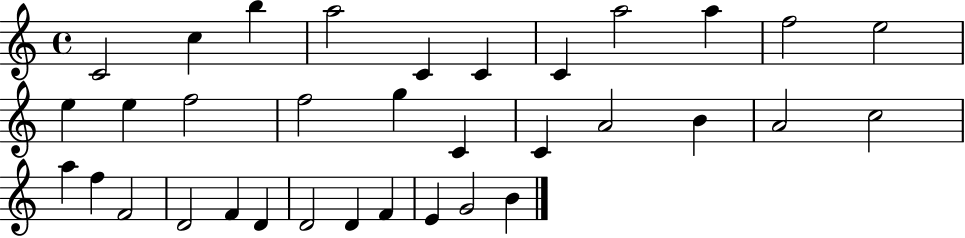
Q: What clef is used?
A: treble